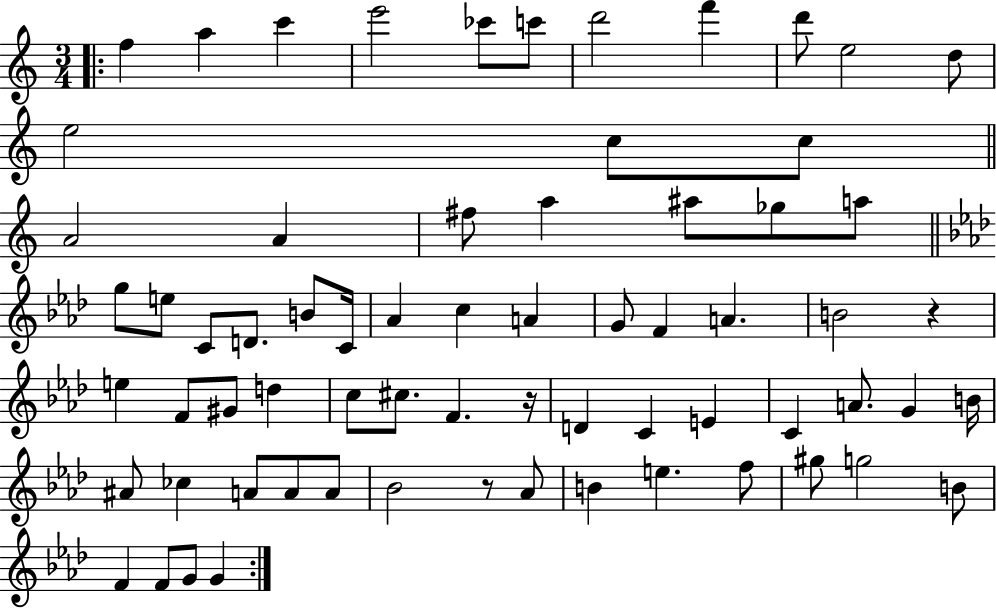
F5/q A5/q C6/q E6/h Cb6/e C6/e D6/h F6/q D6/e E5/h D5/e E5/h C5/e C5/e A4/h A4/q F#5/e A5/q A#5/e Gb5/e A5/e G5/e E5/e C4/e D4/e. B4/e C4/s Ab4/q C5/q A4/q G4/e F4/q A4/q. B4/h R/q E5/q F4/e G#4/e D5/q C5/e C#5/e. F4/q. R/s D4/q C4/q E4/q C4/q A4/e. G4/q B4/s A#4/e Cb5/q A4/e A4/e A4/e Bb4/h R/e Ab4/e B4/q E5/q. F5/e G#5/e G5/h B4/e F4/q F4/e G4/e G4/q